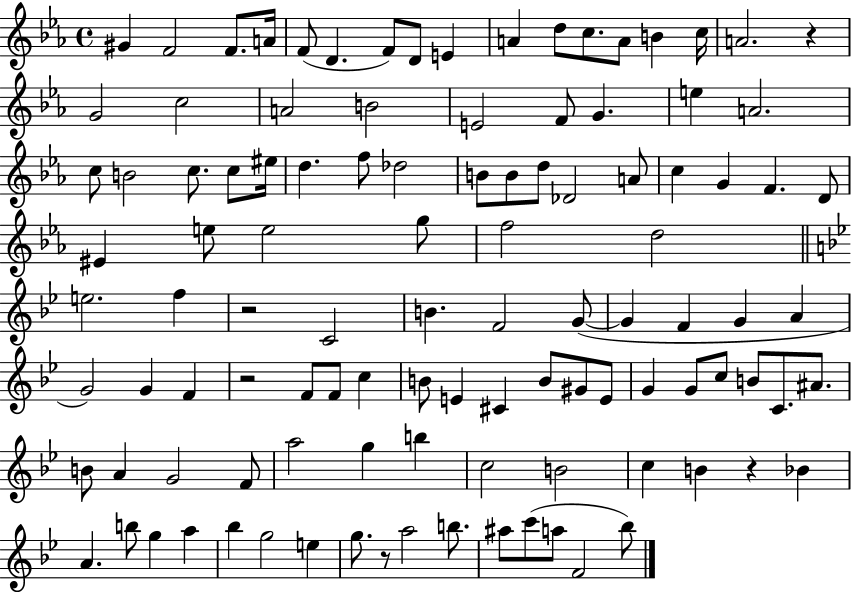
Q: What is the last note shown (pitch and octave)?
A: Bb5